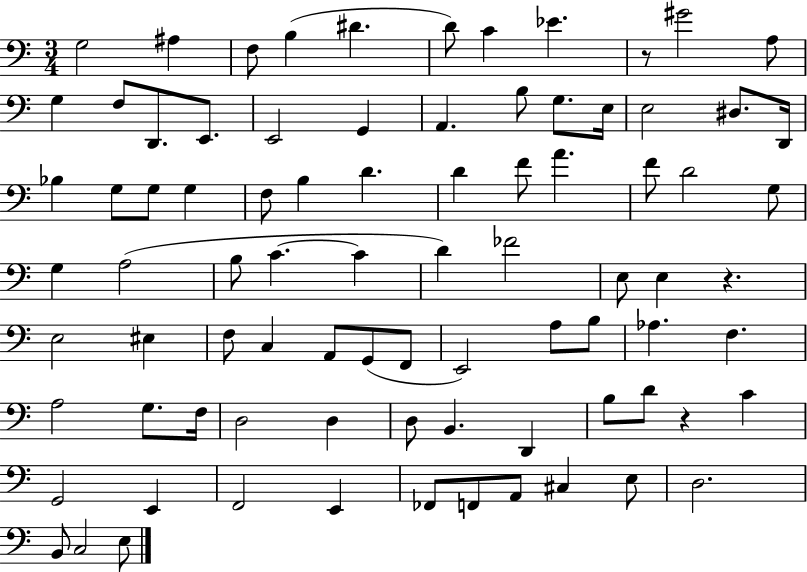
X:1
T:
M:3/4
L:1/8
K:C clef=bass
G,4 ^A,2 | F, (B,2 ^D3 | D) C2 _E3 | z ^G4 A, |
G,2 F, D,,3/2 E,,3/2 | E,,4 G,,2 | A,,3 B, G,3/2 E,/2 | E,4 ^D,3/2 =D,,/2 |
_B,2 G, G, G,2 | F, B,2 D3 | D2 F A3 | F D4 G, |
G,2 (A,4 | B, C3- C2 | D2) _F4 | E, E,2 z3 |
E,4 ^E,2 | F, C,2 A,, (G,, F,, | E,,4) A, B, | _A,3 F,3 |
A,4 G,3/2 F,/2 | D,4 D,2 | D, B,,3 D,,2 | B, D z2 C2 |
G,,4 E,,2 | F,,4 E,,2 | _F,, =F,, A,, ^C,2 E, | D,6 |
B,, C,4 E, |]